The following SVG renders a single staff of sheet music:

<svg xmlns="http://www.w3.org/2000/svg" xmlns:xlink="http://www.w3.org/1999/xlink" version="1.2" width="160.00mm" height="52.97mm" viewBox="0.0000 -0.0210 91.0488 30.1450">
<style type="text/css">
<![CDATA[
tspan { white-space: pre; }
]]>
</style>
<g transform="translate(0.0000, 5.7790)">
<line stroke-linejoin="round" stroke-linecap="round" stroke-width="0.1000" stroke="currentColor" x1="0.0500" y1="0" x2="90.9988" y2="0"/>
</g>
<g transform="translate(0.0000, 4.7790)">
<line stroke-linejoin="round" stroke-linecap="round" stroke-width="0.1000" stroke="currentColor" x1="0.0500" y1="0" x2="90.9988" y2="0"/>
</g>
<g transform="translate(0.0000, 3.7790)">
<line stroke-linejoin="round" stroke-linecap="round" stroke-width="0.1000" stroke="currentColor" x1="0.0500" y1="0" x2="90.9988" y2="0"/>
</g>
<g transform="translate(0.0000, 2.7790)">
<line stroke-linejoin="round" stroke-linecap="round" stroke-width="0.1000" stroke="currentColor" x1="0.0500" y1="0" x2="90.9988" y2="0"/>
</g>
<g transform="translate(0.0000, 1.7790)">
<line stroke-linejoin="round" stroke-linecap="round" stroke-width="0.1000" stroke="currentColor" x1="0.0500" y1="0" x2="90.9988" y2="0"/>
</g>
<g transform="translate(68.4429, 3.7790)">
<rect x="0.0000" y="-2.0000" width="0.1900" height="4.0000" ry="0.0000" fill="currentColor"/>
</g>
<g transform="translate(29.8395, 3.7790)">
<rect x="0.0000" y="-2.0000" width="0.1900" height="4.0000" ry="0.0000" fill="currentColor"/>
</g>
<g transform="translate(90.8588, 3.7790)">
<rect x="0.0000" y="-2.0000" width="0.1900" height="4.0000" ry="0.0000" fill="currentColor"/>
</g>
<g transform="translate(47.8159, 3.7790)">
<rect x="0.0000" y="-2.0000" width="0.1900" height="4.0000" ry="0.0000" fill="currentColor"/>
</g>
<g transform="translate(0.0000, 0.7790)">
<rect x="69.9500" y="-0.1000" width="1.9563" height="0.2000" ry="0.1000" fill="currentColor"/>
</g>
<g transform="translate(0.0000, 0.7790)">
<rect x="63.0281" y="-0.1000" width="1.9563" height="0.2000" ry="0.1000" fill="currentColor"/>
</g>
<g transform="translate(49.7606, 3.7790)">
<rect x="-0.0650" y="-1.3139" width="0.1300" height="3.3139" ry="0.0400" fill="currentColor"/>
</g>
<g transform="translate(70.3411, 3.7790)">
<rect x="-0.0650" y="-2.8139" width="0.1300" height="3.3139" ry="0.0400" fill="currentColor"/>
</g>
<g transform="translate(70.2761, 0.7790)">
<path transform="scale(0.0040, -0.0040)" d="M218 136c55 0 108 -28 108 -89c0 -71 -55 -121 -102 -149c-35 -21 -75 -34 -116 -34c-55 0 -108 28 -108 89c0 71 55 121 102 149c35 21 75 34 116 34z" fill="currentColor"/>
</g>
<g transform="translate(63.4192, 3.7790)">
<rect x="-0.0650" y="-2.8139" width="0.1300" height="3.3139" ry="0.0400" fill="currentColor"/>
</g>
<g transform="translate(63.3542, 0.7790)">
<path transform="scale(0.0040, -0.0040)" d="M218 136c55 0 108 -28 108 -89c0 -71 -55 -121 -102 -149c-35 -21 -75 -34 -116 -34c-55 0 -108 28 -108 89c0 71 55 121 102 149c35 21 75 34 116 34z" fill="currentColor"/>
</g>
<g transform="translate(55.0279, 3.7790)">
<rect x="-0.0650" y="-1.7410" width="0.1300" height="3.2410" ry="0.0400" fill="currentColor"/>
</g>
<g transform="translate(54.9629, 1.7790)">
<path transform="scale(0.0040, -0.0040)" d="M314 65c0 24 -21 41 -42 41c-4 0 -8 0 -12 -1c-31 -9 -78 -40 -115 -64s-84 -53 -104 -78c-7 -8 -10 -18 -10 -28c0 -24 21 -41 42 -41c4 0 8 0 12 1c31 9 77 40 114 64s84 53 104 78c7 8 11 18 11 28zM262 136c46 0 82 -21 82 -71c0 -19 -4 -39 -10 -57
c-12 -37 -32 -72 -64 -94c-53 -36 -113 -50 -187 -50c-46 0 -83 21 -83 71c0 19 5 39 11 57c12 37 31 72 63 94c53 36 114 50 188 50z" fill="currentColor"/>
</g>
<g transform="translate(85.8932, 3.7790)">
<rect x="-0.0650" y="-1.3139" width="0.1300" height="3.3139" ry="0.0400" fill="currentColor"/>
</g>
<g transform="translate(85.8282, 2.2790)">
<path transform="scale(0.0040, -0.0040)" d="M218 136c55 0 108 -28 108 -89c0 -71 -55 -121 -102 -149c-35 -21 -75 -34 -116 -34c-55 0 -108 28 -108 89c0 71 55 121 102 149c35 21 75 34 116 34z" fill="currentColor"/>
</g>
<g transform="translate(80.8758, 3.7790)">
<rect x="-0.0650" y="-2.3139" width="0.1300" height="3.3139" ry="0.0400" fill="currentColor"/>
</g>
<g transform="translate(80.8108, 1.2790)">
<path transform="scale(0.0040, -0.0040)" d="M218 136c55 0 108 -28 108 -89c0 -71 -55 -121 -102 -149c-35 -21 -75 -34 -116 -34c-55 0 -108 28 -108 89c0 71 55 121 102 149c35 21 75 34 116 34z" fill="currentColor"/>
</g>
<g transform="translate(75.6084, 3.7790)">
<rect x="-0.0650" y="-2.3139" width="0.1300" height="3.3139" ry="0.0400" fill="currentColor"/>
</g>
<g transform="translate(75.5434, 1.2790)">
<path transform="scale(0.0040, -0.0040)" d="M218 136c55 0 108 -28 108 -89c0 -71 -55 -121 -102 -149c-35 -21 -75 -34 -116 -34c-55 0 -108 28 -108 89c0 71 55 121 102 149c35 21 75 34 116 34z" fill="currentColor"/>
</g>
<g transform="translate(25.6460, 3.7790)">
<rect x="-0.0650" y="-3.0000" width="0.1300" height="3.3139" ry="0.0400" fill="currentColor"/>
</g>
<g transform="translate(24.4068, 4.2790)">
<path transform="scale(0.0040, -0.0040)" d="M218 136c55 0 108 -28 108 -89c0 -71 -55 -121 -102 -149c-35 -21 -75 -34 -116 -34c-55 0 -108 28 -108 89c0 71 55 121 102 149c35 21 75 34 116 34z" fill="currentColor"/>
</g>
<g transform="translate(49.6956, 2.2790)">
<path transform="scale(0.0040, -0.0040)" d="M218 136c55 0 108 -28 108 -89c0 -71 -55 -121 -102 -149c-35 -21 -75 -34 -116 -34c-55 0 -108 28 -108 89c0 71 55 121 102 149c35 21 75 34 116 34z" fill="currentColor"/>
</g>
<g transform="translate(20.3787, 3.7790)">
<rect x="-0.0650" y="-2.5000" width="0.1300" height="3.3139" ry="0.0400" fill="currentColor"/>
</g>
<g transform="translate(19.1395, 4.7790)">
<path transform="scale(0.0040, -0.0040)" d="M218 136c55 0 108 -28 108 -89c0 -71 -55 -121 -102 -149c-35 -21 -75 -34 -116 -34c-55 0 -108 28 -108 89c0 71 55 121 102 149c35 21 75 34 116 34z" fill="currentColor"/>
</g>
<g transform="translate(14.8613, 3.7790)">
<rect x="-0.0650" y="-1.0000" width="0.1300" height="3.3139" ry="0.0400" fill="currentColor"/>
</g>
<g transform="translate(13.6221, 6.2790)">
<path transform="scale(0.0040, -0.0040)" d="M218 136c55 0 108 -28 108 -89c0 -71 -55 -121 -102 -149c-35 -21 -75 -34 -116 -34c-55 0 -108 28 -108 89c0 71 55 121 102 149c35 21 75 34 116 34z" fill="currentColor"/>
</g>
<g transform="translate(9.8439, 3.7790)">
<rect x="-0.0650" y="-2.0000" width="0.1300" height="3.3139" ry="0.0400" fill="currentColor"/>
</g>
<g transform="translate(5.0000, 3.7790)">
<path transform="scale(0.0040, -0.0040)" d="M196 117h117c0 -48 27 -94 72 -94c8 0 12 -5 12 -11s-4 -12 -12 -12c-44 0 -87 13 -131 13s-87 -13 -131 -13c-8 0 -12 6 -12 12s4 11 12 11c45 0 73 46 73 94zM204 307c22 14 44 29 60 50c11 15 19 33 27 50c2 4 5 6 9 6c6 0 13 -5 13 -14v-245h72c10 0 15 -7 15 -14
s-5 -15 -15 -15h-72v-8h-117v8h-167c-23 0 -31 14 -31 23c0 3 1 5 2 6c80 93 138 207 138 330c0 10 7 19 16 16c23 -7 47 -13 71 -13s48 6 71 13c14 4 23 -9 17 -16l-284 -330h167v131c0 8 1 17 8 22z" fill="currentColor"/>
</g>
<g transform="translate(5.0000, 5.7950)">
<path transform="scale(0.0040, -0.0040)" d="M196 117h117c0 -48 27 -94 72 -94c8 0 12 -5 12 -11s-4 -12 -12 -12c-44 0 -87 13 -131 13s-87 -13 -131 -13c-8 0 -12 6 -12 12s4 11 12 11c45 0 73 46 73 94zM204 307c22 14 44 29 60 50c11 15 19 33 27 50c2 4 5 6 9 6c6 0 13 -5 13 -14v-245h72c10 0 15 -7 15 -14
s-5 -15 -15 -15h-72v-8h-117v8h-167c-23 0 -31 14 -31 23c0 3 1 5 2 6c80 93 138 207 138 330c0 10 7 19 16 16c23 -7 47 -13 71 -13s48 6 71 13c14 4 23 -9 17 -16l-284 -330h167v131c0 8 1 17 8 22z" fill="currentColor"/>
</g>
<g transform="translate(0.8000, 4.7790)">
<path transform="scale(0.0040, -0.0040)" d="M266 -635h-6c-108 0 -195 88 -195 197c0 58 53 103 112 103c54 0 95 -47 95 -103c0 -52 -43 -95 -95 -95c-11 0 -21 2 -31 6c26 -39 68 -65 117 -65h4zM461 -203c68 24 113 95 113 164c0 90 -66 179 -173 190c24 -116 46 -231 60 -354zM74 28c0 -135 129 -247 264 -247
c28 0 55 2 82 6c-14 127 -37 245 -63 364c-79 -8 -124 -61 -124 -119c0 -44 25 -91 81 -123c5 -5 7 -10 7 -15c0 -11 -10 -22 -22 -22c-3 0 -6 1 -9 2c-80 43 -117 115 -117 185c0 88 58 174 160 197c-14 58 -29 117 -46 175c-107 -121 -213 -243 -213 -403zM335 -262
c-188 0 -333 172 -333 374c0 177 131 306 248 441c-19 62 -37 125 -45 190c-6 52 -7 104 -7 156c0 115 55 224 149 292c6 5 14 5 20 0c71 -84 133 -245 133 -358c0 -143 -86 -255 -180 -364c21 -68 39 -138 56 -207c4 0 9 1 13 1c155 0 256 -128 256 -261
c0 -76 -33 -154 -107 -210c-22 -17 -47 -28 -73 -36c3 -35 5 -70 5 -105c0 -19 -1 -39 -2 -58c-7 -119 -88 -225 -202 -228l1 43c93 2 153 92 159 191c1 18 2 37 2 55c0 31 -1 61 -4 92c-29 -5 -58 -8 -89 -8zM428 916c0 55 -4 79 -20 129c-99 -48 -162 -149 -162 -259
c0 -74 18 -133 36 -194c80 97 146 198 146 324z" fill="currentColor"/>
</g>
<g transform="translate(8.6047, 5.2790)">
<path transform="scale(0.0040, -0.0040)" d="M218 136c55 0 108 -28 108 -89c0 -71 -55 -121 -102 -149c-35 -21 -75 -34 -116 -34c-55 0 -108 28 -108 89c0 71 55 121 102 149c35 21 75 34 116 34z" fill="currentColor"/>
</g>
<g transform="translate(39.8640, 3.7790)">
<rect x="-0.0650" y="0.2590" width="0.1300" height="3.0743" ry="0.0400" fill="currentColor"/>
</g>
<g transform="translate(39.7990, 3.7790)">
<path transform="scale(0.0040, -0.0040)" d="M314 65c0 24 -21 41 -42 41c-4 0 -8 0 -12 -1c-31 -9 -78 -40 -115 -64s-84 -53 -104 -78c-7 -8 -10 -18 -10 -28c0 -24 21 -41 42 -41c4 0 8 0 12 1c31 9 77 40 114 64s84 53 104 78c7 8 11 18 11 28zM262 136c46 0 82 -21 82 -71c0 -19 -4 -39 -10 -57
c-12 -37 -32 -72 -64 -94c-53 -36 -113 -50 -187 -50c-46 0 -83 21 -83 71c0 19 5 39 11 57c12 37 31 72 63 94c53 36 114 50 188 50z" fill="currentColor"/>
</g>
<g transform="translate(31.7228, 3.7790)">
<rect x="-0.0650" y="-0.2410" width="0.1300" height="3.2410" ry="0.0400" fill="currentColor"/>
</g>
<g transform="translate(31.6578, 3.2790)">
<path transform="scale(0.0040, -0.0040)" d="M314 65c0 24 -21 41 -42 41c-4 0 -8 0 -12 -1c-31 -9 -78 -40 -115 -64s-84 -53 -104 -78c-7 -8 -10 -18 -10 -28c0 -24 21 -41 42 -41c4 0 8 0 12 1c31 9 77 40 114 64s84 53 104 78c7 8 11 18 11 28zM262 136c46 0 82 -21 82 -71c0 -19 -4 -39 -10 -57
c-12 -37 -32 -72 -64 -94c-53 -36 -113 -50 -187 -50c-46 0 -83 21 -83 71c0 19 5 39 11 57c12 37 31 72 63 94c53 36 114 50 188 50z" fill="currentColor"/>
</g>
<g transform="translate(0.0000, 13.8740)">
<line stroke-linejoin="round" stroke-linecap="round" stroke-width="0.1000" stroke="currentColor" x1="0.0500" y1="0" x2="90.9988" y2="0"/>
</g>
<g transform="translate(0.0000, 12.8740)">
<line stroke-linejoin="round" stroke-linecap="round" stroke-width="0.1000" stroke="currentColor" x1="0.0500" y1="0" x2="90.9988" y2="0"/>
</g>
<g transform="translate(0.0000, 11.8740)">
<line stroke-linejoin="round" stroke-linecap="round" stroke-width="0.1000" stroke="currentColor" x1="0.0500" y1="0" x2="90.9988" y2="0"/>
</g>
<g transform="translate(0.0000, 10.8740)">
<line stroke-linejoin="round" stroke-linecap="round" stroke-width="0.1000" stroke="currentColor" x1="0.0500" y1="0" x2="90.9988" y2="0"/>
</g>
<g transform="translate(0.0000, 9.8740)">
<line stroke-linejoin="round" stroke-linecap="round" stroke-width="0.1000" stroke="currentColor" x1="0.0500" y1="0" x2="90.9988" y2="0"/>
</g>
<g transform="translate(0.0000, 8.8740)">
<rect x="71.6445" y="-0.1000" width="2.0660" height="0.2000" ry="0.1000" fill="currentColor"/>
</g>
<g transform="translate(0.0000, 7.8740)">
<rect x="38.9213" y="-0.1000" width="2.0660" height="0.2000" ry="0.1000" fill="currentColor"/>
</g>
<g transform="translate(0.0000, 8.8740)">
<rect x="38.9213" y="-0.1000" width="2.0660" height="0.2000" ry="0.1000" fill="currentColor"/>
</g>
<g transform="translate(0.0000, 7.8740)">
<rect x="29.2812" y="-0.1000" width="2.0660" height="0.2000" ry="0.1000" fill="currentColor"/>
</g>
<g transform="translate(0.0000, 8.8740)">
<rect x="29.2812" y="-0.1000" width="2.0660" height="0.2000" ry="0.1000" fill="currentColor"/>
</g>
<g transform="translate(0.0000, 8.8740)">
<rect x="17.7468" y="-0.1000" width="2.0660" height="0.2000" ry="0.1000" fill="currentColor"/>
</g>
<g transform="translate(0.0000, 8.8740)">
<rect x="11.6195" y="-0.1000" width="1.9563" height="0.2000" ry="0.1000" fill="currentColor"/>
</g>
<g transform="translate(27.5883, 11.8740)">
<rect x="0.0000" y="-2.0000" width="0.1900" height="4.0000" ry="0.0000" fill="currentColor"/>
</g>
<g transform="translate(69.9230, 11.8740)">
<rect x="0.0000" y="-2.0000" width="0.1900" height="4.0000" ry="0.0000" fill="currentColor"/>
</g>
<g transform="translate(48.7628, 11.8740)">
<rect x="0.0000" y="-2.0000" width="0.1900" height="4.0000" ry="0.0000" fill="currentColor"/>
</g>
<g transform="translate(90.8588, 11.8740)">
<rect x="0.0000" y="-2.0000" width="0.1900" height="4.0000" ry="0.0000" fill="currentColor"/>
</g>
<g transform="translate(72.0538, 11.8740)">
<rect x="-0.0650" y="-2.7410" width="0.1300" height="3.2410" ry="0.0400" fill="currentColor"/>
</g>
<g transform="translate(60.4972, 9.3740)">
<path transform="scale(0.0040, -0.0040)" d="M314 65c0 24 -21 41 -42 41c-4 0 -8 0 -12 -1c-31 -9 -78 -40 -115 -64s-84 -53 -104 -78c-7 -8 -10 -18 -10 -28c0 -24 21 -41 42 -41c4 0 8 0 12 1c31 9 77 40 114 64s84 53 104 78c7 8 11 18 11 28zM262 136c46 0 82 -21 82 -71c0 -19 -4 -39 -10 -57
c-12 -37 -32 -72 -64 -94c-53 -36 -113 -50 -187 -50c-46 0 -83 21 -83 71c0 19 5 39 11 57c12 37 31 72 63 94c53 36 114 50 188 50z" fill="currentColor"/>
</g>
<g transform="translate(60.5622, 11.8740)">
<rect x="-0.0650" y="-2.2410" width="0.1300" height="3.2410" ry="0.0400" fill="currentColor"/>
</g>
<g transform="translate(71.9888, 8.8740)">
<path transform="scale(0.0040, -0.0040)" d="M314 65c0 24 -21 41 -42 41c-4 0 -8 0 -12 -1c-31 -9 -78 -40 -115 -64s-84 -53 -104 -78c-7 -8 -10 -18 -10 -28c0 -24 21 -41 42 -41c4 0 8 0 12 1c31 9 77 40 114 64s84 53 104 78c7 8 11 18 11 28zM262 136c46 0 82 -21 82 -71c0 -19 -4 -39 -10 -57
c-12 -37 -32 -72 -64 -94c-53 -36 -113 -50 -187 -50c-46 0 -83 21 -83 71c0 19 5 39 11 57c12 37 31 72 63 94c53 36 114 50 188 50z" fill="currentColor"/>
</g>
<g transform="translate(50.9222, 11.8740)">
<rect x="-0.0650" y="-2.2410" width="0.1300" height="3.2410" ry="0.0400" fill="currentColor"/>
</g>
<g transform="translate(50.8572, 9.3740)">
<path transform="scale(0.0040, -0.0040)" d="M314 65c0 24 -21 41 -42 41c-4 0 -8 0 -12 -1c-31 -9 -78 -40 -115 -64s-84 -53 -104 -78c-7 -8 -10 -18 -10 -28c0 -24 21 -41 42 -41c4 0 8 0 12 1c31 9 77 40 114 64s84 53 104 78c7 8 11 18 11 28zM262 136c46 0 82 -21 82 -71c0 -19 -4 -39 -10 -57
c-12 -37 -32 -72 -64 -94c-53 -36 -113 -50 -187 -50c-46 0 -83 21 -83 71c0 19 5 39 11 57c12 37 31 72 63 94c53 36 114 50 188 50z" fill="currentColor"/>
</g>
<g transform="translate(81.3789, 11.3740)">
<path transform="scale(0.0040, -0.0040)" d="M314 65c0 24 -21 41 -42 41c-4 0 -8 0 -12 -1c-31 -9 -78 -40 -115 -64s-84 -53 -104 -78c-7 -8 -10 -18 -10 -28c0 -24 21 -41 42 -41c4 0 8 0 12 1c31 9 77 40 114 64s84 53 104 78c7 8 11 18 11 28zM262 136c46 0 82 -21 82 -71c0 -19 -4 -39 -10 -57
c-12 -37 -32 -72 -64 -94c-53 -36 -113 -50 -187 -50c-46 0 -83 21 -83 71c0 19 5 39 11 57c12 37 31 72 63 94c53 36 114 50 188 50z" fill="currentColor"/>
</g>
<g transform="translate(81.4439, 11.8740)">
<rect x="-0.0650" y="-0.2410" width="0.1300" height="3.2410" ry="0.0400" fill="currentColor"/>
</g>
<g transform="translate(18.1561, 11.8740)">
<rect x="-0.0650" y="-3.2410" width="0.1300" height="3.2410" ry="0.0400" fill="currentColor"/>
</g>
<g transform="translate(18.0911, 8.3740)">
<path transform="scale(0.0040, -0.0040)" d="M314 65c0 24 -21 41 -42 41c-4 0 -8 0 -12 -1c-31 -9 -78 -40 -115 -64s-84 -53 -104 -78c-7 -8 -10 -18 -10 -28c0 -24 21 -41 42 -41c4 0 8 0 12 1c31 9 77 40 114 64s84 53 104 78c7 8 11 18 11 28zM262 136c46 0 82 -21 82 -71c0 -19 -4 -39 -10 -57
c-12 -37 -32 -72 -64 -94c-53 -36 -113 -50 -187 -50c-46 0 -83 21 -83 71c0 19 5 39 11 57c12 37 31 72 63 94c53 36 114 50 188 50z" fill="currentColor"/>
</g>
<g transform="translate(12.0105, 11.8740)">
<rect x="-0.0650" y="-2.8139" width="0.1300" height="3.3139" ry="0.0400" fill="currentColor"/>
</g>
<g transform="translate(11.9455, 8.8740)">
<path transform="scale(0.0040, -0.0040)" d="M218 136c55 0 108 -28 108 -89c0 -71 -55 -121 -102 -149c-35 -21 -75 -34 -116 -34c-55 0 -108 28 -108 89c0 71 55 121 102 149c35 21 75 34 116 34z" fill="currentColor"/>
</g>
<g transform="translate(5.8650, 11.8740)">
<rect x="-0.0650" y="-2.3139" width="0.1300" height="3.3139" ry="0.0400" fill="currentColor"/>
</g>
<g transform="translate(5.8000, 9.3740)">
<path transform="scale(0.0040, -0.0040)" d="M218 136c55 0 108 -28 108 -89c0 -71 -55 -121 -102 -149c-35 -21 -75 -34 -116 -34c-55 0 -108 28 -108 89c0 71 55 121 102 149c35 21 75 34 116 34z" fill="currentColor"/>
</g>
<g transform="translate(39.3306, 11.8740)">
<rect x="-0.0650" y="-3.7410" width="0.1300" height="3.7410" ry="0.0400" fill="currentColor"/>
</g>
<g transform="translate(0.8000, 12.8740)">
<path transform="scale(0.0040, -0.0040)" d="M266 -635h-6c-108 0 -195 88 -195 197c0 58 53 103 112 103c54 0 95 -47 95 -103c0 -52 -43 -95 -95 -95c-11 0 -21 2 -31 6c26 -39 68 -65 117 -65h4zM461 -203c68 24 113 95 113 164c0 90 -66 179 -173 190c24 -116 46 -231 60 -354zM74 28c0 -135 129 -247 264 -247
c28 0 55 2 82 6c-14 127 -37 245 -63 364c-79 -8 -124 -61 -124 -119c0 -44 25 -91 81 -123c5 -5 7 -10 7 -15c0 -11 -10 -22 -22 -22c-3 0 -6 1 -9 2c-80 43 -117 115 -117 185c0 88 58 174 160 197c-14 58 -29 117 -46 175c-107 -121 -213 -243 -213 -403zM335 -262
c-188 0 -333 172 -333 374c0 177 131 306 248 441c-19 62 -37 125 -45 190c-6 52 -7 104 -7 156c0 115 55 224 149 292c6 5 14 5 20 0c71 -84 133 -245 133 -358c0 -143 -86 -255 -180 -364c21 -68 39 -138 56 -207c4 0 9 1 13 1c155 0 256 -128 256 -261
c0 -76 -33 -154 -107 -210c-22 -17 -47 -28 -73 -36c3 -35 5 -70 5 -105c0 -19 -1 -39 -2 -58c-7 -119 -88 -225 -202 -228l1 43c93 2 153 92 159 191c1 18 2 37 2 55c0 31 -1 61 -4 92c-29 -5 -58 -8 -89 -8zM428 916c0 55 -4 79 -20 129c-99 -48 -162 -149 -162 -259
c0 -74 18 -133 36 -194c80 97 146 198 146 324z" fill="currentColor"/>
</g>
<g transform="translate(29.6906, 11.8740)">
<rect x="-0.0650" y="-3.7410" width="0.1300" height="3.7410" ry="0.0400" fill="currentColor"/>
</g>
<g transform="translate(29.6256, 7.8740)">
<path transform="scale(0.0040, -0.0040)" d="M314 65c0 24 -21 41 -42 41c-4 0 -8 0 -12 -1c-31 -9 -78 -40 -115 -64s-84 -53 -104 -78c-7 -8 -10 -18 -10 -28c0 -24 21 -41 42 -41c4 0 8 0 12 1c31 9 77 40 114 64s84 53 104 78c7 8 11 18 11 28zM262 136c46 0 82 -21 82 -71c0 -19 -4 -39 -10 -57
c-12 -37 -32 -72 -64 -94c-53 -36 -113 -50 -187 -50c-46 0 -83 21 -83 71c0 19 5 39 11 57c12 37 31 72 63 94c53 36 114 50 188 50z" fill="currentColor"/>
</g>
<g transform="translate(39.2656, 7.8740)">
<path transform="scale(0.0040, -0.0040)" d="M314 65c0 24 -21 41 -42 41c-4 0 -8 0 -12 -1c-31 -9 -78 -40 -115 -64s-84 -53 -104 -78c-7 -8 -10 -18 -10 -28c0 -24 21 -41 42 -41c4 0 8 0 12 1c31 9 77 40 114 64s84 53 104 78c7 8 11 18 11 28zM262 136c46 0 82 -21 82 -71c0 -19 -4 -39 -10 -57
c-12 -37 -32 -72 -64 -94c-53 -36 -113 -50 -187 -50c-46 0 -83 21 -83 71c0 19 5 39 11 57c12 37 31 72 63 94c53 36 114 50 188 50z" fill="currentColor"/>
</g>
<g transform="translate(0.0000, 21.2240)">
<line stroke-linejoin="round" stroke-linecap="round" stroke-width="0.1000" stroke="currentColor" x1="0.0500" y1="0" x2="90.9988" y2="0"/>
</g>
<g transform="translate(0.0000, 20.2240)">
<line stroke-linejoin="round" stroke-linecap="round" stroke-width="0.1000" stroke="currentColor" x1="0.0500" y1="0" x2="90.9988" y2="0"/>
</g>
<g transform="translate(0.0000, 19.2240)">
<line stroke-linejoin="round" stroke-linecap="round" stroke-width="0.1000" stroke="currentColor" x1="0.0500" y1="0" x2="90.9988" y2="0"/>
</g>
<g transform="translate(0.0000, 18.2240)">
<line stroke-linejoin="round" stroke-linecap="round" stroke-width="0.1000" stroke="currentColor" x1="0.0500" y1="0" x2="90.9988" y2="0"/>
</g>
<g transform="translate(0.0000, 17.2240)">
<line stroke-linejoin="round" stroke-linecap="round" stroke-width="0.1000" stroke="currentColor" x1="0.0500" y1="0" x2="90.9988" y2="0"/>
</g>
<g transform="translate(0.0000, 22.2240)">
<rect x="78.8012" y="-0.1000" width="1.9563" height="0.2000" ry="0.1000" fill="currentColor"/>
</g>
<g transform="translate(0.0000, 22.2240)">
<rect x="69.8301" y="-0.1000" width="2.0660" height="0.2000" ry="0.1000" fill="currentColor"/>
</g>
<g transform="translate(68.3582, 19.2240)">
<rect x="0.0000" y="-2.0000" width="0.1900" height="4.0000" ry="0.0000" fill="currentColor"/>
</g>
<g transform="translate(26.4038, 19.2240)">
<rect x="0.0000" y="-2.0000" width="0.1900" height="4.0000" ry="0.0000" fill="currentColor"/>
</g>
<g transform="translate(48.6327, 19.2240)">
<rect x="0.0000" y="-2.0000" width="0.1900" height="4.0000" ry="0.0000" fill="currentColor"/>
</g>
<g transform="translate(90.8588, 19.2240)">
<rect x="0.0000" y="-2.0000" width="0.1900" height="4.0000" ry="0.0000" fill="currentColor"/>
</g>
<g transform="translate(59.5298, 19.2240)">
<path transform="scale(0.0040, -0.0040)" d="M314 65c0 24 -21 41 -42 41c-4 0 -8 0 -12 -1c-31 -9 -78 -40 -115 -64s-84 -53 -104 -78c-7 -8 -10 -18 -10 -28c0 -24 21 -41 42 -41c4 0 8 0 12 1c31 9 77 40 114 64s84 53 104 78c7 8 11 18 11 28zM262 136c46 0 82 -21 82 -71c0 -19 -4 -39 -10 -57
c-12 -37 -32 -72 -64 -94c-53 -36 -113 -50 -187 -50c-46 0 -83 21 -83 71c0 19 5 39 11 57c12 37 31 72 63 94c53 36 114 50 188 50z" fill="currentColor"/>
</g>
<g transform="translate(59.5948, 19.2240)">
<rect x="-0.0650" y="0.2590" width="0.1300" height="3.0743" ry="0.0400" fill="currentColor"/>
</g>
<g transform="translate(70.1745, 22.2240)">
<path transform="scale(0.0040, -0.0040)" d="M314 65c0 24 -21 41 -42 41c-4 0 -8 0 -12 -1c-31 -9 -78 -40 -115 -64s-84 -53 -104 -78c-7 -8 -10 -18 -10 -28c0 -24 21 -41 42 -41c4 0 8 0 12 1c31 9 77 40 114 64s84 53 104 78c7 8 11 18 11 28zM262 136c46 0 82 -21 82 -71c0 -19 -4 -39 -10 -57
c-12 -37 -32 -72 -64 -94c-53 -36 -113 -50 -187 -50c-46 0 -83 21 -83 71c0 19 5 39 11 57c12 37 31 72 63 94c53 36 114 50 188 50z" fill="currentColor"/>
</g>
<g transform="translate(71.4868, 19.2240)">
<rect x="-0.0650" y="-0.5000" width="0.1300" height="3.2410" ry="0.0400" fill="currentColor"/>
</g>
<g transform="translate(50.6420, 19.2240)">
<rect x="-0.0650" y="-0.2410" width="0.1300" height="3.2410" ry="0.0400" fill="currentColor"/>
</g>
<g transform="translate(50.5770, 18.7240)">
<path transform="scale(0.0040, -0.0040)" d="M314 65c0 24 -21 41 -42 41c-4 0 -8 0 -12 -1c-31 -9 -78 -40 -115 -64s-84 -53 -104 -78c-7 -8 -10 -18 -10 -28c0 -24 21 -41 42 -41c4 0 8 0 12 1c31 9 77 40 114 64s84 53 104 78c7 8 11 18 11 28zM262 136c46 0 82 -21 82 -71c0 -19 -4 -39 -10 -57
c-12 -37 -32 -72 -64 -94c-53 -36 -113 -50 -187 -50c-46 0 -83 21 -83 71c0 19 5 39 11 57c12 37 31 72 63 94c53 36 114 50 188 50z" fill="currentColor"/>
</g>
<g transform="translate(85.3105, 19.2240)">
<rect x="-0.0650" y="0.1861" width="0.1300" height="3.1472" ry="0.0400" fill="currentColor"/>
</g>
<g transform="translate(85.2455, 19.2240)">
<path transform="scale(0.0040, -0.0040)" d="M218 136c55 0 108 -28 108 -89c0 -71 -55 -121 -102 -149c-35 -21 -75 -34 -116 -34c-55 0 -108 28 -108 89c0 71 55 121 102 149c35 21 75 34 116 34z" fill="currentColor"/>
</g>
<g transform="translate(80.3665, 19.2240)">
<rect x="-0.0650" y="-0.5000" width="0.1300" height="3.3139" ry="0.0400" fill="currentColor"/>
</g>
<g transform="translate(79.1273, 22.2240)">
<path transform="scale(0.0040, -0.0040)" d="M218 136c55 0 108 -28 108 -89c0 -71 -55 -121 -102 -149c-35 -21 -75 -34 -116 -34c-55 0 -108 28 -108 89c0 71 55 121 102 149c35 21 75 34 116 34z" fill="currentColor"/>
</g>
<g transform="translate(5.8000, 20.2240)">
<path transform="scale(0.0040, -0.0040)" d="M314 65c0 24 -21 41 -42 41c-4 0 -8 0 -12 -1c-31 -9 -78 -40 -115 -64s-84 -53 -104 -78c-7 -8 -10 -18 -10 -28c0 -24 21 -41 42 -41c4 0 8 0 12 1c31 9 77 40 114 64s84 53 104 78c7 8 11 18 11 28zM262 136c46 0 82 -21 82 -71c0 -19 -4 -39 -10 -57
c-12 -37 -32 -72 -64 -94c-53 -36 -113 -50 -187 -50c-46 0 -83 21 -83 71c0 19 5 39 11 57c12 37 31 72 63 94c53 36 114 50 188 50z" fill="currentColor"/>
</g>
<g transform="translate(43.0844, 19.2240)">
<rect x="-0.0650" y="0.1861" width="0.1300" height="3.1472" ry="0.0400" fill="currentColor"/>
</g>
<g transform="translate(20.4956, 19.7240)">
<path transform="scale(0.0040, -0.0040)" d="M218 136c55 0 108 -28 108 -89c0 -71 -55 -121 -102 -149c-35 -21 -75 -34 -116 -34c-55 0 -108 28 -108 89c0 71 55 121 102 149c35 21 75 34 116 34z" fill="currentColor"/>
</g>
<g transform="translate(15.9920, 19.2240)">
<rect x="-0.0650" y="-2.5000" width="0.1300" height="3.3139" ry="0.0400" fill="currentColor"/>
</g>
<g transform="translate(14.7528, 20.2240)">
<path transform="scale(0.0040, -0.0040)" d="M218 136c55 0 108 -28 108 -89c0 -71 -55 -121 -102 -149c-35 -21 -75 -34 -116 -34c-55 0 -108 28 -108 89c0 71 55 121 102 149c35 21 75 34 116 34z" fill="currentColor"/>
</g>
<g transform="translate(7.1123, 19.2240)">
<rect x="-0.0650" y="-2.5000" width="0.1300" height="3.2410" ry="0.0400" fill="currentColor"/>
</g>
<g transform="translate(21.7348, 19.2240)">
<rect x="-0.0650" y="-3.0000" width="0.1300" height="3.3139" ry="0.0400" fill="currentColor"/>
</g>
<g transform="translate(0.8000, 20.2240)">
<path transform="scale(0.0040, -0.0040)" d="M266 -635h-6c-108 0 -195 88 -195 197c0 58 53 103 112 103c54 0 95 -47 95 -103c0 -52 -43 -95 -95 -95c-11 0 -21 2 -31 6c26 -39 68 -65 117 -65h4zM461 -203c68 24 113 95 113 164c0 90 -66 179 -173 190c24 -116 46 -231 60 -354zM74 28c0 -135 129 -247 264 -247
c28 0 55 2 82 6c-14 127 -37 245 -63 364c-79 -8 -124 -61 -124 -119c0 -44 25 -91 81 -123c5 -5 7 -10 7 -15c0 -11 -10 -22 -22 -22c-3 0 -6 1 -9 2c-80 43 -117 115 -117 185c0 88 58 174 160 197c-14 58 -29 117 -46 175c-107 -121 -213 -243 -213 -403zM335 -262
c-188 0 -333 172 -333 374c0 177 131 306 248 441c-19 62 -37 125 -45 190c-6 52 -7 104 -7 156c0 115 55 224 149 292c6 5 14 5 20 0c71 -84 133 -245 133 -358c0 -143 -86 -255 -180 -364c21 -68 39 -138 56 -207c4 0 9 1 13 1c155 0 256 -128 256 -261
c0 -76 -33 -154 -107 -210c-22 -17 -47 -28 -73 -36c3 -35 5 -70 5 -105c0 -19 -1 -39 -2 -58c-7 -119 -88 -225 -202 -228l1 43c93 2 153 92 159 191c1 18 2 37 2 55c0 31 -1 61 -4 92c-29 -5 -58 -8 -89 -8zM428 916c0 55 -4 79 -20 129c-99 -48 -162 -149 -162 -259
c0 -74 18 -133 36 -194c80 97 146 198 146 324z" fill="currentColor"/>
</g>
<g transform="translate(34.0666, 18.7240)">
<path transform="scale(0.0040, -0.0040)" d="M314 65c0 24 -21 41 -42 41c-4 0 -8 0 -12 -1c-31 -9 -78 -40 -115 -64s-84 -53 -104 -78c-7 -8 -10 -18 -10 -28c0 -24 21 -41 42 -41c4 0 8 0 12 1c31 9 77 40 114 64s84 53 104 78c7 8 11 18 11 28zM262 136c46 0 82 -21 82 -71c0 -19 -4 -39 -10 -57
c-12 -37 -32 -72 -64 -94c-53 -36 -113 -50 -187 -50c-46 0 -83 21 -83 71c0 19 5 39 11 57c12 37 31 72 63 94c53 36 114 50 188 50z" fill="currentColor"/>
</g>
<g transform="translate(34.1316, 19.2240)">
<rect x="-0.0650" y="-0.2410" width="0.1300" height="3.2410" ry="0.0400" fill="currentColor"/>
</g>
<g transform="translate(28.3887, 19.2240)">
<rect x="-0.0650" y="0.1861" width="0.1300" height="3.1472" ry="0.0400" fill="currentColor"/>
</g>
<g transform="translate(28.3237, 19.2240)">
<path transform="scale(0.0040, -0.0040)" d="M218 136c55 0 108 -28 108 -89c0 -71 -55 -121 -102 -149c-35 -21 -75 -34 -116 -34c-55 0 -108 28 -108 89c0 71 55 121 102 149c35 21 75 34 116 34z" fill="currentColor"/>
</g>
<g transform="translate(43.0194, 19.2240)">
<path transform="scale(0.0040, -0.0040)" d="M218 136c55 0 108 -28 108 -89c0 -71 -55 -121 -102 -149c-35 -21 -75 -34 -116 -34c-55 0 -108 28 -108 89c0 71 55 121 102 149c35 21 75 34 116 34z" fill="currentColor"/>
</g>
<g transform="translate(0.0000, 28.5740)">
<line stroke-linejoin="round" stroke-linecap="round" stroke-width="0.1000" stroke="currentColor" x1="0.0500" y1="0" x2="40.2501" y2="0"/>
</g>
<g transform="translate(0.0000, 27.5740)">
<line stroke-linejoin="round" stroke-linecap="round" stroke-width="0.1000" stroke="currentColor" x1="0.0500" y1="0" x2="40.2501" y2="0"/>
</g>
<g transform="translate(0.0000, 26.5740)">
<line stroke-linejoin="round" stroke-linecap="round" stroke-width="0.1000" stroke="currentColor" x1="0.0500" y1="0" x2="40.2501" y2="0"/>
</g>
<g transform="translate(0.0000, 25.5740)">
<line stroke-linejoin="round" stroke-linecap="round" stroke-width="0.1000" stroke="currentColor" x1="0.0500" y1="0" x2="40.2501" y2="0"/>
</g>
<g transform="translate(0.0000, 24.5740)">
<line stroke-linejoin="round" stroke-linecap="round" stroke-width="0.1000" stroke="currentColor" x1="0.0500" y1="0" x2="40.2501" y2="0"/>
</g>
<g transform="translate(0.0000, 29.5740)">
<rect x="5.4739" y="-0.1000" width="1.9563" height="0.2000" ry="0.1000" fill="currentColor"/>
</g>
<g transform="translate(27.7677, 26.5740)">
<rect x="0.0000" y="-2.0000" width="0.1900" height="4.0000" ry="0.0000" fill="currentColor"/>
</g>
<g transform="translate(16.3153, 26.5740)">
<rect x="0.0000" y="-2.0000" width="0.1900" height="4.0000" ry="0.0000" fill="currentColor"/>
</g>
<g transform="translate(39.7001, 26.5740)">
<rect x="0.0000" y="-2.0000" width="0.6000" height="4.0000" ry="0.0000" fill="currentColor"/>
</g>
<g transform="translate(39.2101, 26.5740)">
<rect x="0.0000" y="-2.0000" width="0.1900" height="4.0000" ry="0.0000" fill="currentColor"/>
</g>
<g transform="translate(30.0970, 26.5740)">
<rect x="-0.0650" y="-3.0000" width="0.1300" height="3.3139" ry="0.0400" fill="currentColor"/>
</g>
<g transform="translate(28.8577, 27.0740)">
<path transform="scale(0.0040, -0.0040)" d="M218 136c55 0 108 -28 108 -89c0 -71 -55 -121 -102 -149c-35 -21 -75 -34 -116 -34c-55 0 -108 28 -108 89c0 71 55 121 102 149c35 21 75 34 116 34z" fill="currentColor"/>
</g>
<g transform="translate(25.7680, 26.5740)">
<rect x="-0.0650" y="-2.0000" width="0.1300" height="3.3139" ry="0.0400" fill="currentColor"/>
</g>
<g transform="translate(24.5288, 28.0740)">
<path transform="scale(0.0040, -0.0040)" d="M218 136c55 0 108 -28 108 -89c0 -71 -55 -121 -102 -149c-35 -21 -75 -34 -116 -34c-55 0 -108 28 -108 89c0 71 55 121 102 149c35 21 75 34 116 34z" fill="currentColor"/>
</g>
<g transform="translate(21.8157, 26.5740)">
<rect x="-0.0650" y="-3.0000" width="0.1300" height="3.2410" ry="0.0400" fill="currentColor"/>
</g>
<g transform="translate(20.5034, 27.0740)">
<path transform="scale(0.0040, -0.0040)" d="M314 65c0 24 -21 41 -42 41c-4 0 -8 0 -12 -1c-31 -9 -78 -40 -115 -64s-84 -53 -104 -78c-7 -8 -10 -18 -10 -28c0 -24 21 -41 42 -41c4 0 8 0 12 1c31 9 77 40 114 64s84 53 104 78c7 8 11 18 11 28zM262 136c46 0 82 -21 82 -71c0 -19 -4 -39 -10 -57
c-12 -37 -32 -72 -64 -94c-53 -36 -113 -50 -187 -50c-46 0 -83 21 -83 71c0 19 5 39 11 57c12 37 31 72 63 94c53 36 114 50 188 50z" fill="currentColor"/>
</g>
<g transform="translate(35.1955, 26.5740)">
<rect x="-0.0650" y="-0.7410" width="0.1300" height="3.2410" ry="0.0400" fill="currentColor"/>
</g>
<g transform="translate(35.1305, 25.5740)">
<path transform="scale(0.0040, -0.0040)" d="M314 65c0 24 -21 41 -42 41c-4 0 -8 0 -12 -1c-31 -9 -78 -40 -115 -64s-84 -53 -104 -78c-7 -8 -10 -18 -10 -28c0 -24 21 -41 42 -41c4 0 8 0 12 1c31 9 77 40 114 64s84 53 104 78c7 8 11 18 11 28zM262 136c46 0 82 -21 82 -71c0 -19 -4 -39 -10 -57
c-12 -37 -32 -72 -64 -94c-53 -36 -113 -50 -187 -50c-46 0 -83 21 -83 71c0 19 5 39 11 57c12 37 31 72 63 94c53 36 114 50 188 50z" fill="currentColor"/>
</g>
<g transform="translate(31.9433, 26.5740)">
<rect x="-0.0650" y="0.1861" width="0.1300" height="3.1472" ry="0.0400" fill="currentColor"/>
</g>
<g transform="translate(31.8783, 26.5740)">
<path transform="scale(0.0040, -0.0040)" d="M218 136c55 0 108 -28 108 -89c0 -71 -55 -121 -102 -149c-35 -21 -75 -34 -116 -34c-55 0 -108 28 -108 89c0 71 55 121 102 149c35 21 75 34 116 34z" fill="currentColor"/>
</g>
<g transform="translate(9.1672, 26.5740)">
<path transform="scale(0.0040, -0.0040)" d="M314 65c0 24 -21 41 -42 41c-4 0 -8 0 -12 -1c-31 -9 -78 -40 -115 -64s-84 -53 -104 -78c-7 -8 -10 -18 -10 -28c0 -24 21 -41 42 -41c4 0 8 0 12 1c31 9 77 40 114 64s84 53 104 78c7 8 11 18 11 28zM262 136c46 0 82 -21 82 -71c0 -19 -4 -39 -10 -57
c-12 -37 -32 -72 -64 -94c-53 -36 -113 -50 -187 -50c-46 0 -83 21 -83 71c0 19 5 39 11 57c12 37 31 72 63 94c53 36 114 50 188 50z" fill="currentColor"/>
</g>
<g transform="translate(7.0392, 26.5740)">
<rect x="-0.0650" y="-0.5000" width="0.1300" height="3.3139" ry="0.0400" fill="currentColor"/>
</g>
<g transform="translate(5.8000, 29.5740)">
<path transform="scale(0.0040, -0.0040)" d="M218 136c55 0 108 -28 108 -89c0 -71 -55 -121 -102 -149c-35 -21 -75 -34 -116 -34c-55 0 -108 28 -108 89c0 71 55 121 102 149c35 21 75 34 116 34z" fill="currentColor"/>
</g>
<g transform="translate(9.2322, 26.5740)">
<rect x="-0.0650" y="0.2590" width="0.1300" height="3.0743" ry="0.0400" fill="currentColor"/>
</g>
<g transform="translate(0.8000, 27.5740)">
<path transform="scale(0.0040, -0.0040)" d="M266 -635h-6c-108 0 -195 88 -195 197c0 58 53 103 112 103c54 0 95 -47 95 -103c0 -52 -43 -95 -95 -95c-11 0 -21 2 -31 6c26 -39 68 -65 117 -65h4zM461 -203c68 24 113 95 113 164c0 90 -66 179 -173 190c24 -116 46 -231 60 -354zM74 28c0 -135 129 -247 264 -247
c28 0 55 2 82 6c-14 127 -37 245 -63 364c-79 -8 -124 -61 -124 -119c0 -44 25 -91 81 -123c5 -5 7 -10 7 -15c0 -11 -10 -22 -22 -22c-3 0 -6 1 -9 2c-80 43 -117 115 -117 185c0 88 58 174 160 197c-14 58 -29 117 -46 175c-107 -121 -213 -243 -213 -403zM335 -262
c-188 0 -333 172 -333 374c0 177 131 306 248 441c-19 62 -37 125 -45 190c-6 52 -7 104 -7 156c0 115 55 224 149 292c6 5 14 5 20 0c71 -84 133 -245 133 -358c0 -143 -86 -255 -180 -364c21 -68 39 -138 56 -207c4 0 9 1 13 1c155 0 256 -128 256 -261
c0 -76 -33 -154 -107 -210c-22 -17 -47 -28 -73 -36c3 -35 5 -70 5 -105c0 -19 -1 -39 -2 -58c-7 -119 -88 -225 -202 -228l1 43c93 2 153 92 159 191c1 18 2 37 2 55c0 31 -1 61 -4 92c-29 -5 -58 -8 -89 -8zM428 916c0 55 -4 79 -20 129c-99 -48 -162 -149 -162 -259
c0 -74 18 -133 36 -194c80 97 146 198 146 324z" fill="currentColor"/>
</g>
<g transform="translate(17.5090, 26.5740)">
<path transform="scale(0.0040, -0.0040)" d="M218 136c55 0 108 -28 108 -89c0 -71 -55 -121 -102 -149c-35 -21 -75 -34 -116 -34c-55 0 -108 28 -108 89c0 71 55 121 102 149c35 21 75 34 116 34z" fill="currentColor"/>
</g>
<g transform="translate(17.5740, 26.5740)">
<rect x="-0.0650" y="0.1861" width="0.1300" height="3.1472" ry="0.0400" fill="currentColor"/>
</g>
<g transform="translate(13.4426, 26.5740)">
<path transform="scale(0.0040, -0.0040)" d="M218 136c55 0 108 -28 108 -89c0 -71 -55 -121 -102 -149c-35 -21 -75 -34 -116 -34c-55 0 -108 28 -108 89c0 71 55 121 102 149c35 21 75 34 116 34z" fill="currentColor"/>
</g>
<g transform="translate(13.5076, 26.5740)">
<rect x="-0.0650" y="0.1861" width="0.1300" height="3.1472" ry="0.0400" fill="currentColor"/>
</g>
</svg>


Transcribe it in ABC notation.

X:1
T:
M:4/4
L:1/8
K:C
F2 D2 G2 A2 | c4 B4 | e2 f4 a2 | a2 g2 g2 e2 |
g2 a2 b4 | c'4 c'4 | g4 g4 | a4 c4 |
G4 G2 A2 | B2 c4 B2 | c4 B4 | C4 C2 B2 |
C2 B4 B2 | B2 A4 F2 | A2 B2 d4 |]